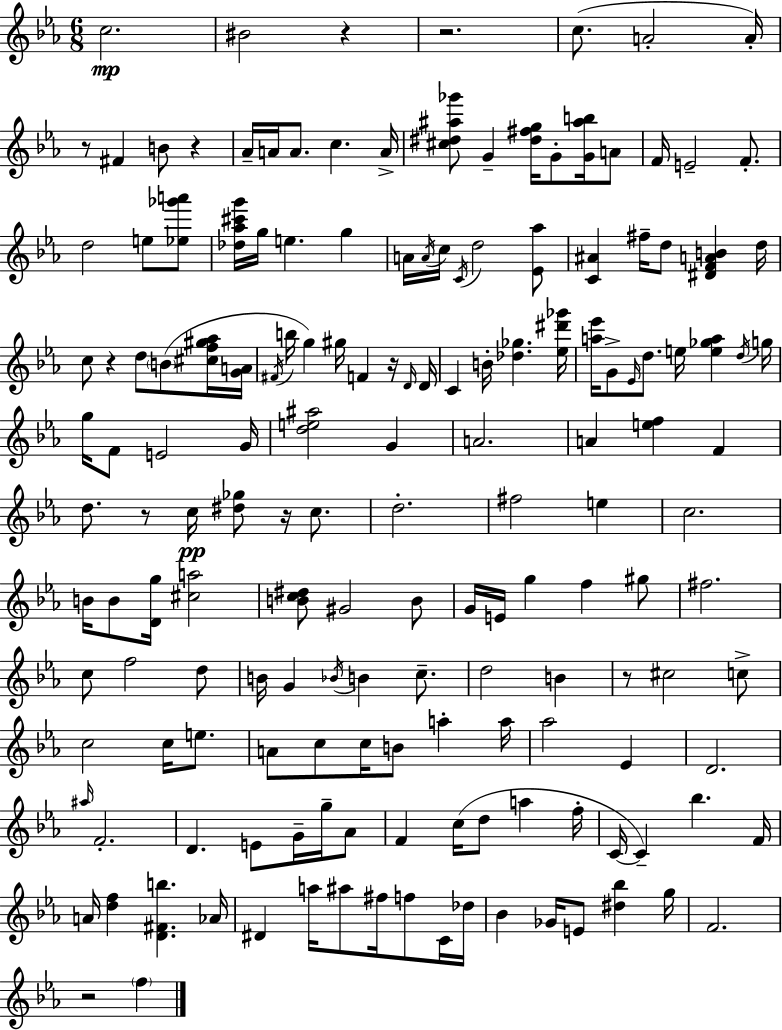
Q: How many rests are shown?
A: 10